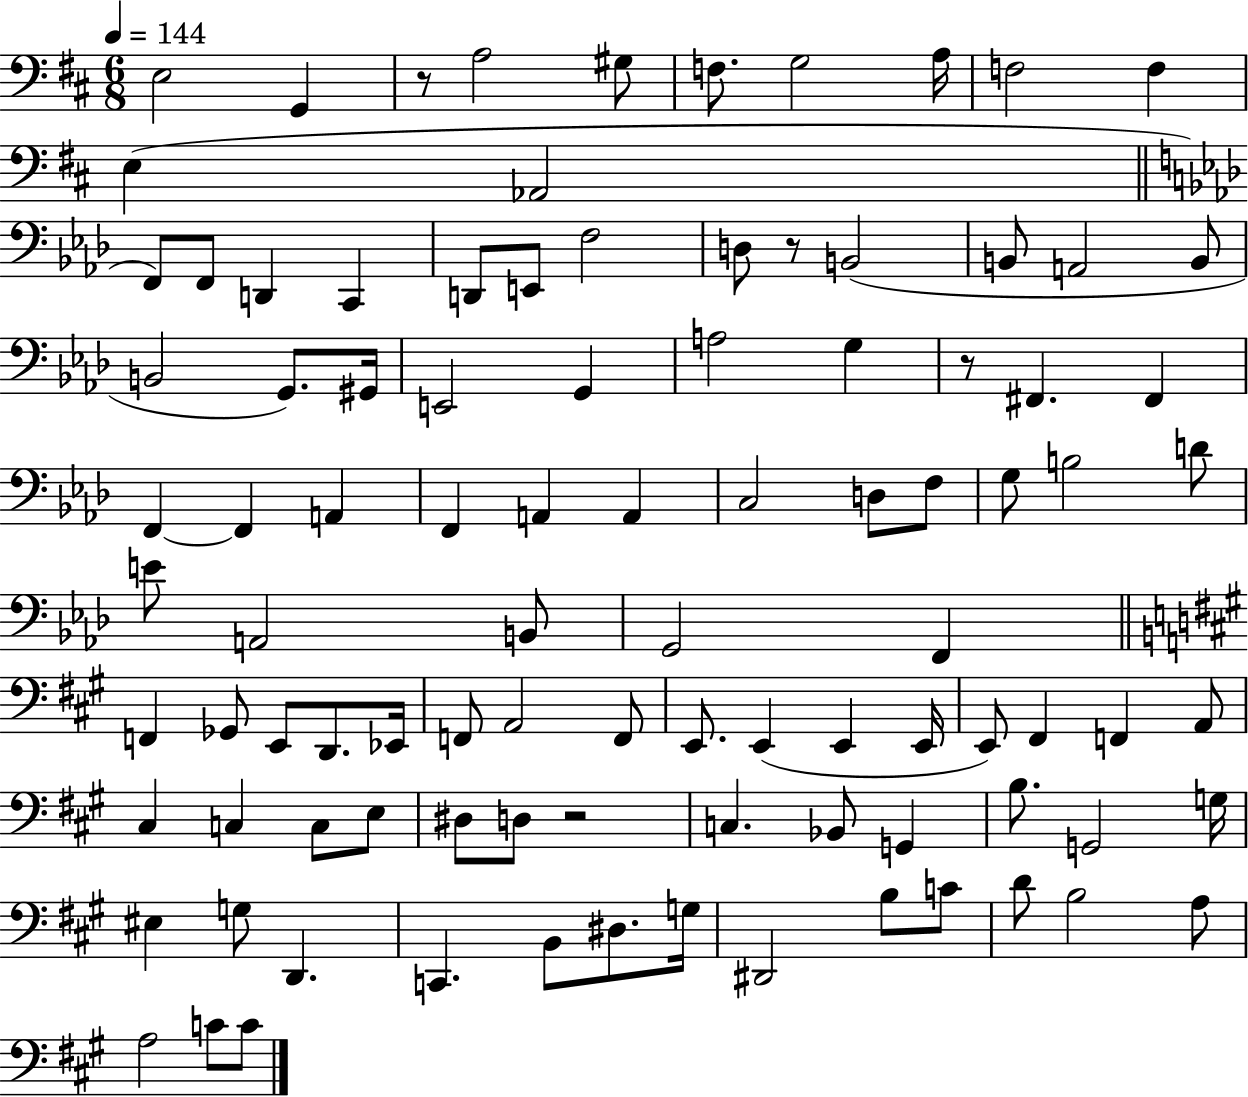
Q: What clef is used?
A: bass